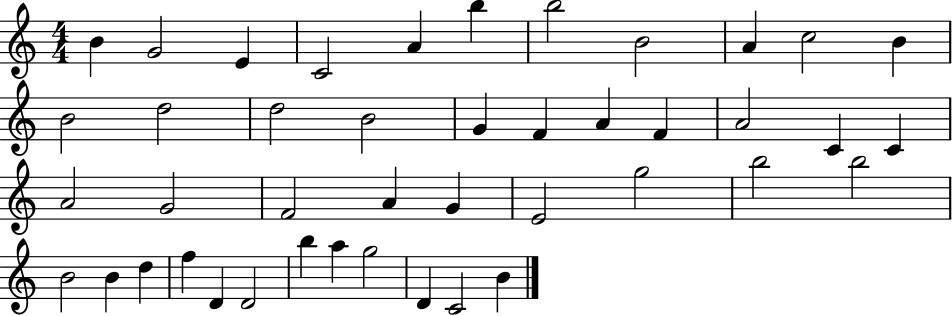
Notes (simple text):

B4/q G4/h E4/q C4/h A4/q B5/q B5/h B4/h A4/q C5/h B4/q B4/h D5/h D5/h B4/h G4/q F4/q A4/q F4/q A4/h C4/q C4/q A4/h G4/h F4/h A4/q G4/q E4/h G5/h B5/h B5/h B4/h B4/q D5/q F5/q D4/q D4/h B5/q A5/q G5/h D4/q C4/h B4/q